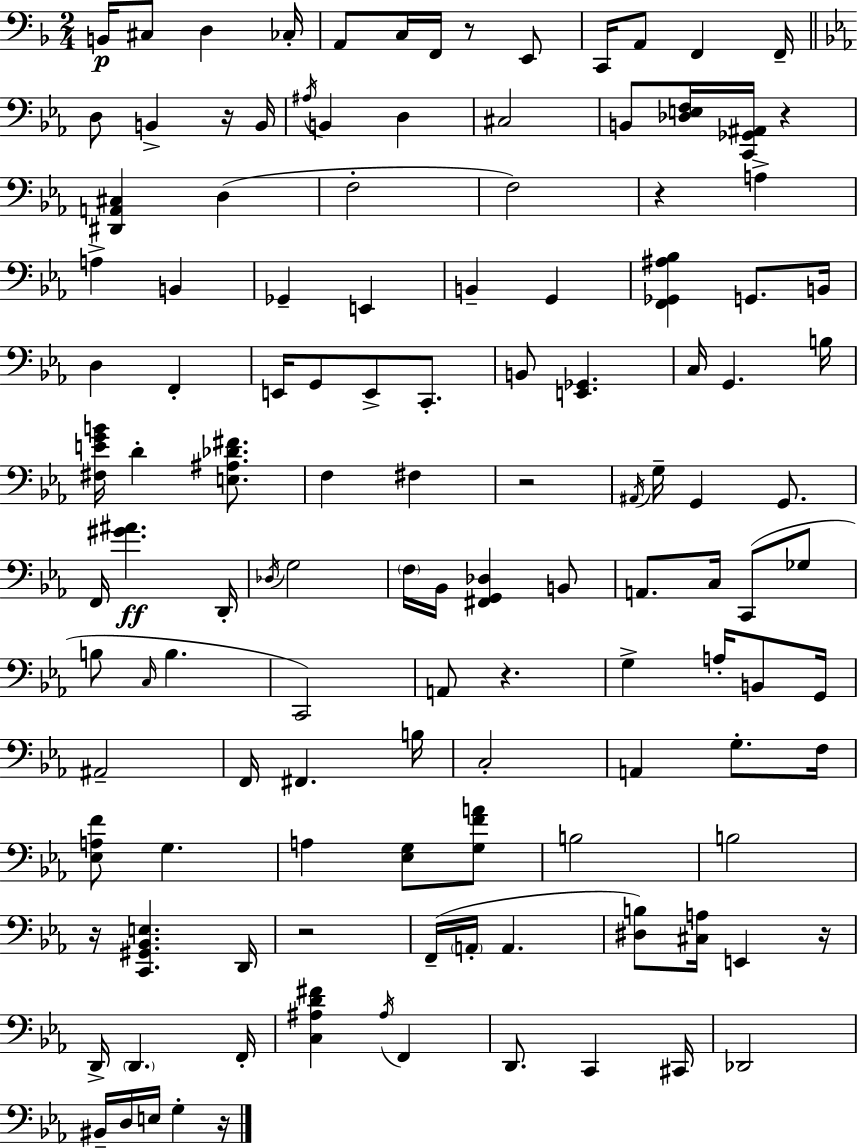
X:1
T:
M:2/4
L:1/8
K:Dm clef=bass
!p!=B,,/2 ^C, D,2 ._C,/2 | A,, C,/2 F,,/2 z E,, | C,,/2 A,, F,,2 !tenuto!F,,/2 ||
K:Cm clef=bass
D, !accent!=B,,2 z/2 =B,,/2 | {/^A,/2} =B,,2 D,2 | ^C,4 | =B,, [_D,=E,F,]/2 [C,,_G,,^A,,]/2 z2 |
[^D,,=A,,^C,]2 (=D,2 | .F,4 | F,4) | z2 !accent!=A,2 |
!accent!=A,2 =B,,2 | !tenuto!_G,,2 =E,,2 | !tenuto!=B,,2 G,,2 | [F,,_G,,^A,B,]2 =G,,3/2 =B,,/2 |
D,2 .F,,2 | =E,,/2 G,, !accent!=E,, .C,,3/2 | =B,, [=E,,_G,,]3 | C,/2 G,,3 =B,/2 |
[^F,=EG=B]/2 .D2 [=E,^A,_D^F]3/2 | F,2 ^F,2 | z4 | {/^A,,/2} !tenuto!G,/2 G,,2 G,,3/2 |
F,,/2 !ff![^G^A]3 .D,,/2 | {/_D,/2} G,4 | F,/2 B,,/2 [^F,,G,,_D,]2 =B,, | =A,,3/2 C,/2 (C,, _G, |
=B, {C,/2} =B,3 | C,,4) | =A,, z3 | !accent!G,2 .=A,/2 =B,, G,,/2 |
!tenuto!^A,,4 | F,,/2 ^F,,3 =B,/2 | .C,4 | =A,,2 .G,3/2 F,/2 |
[E,=A,F] G,3 | =A,2 [E,G,] [G,F=A] | =B,4 | =B,4 |
z/2 [C,,^G,,B,,=E,]3 D,,/2 | z4 | (!tenuto!F,,/2 .=A,,/2 =A,,3 | [^D,=B,]) [^C,=A,]/2 =E,,2 z/2 |
!accent!D,,/2 D,,3 .F,,/2 | [C,^A,D^F]2 {/^A,/2} =F,,2 | D,,3/2 C,,2 ^C,,/2 | _D,,4 |
!tenuto!^B,,/2 D,/2 =E,/2 .G,2 z/2 |]